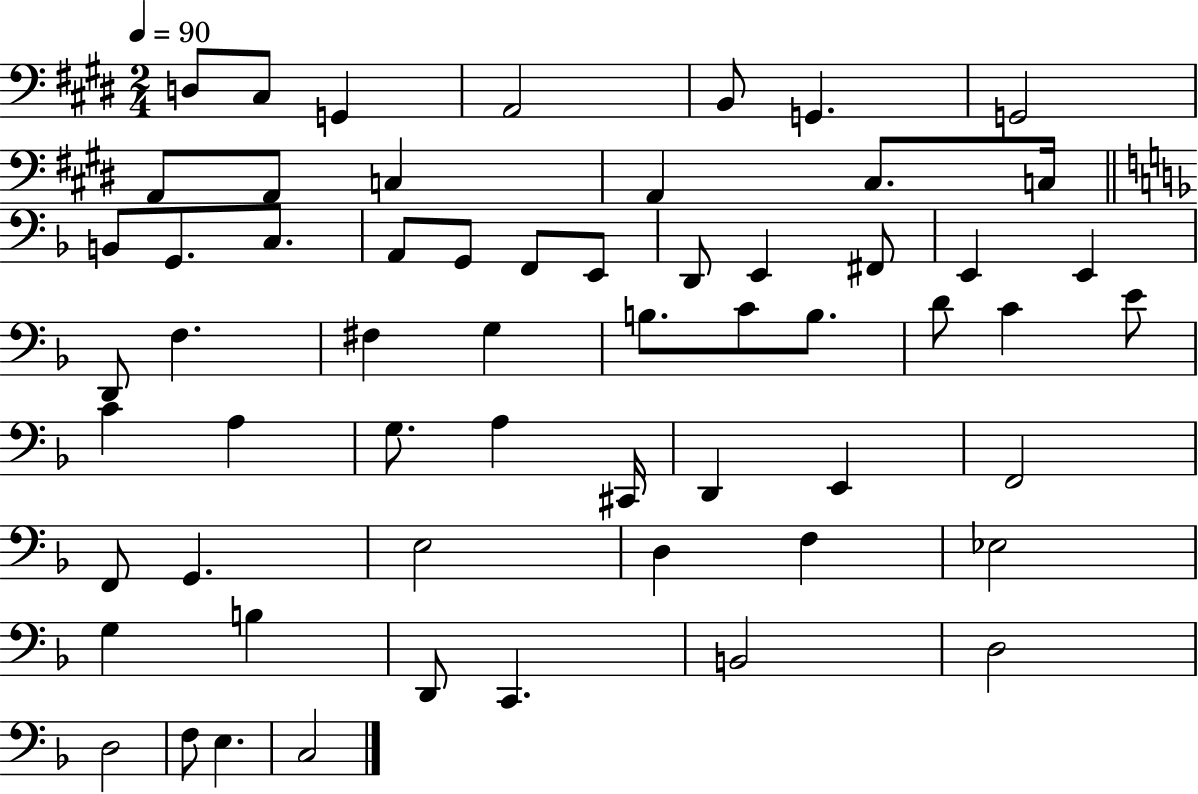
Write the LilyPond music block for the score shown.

{
  \clef bass
  \numericTimeSignature
  \time 2/4
  \key e \major
  \tempo 4 = 90
  d8 cis8 g,4 | a,2 | b,8 g,4. | g,2 | \break a,8 a,8 c4 | a,4 cis8. c16 | \bar "||" \break \key d \minor b,8 g,8. c8. | a,8 g,8 f,8 e,8 | d,8 e,4 fis,8 | e,4 e,4 | \break d,8 f4. | fis4 g4 | b8. c'8 b8. | d'8 c'4 e'8 | \break c'4 a4 | g8. a4 cis,16 | d,4 e,4 | f,2 | \break f,8 g,4. | e2 | d4 f4 | ees2 | \break g4 b4 | d,8 c,4. | b,2 | d2 | \break d2 | f8 e4. | c2 | \bar "|."
}